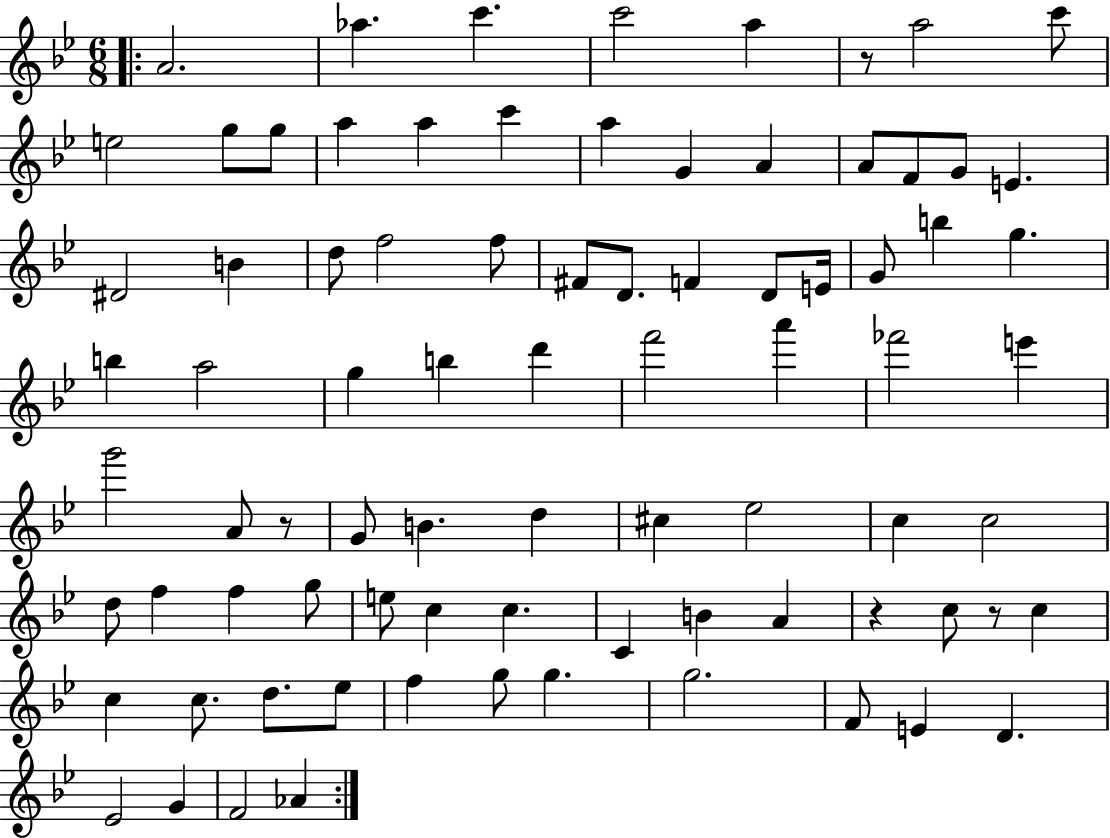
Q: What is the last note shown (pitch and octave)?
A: Ab4